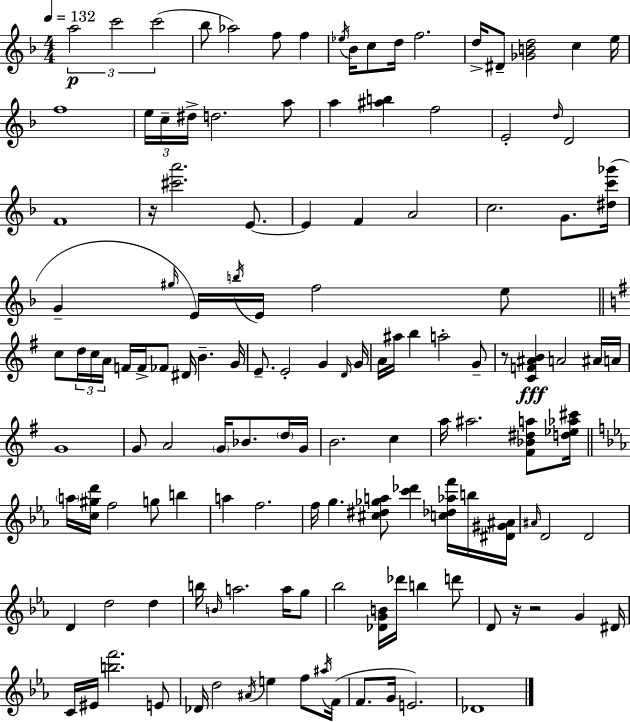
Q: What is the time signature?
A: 4/4